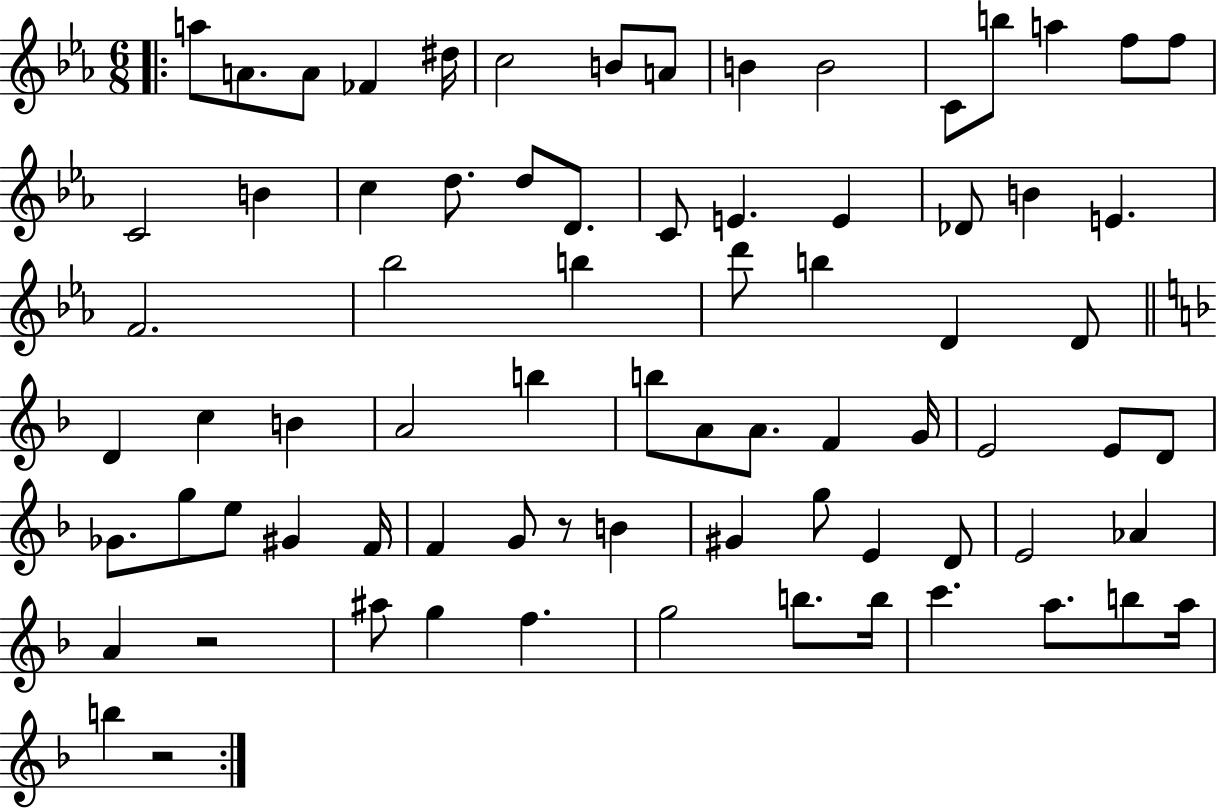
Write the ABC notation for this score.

X:1
T:
M:6/8
L:1/8
K:Eb
|: =a =A3/2 =A _F2 ^d/2 | c4 =B =A | =B2 =B4 | C =b =a2 f f |
C4 =B2 | c2 d3/2 d D3/2 | C =E3 =E2 | _D =B2 =E3 |
F6 | b4 =b2 | d' =b2 D2 D ||
K:F
D2 c2 =B2 | A4 =b2 | =b A A3/2 F2 G/2 | E4 E D |
_G3/2 =g e ^G2 F/2 | F2 G z =B2 | ^G2 =g E2 D | E4 _A2 |
A2 z4 | ^a g2 f3 | g4 =b3/2 =b/2 | c'3 a3/2 =b a/2 |
=b2 z4 :|